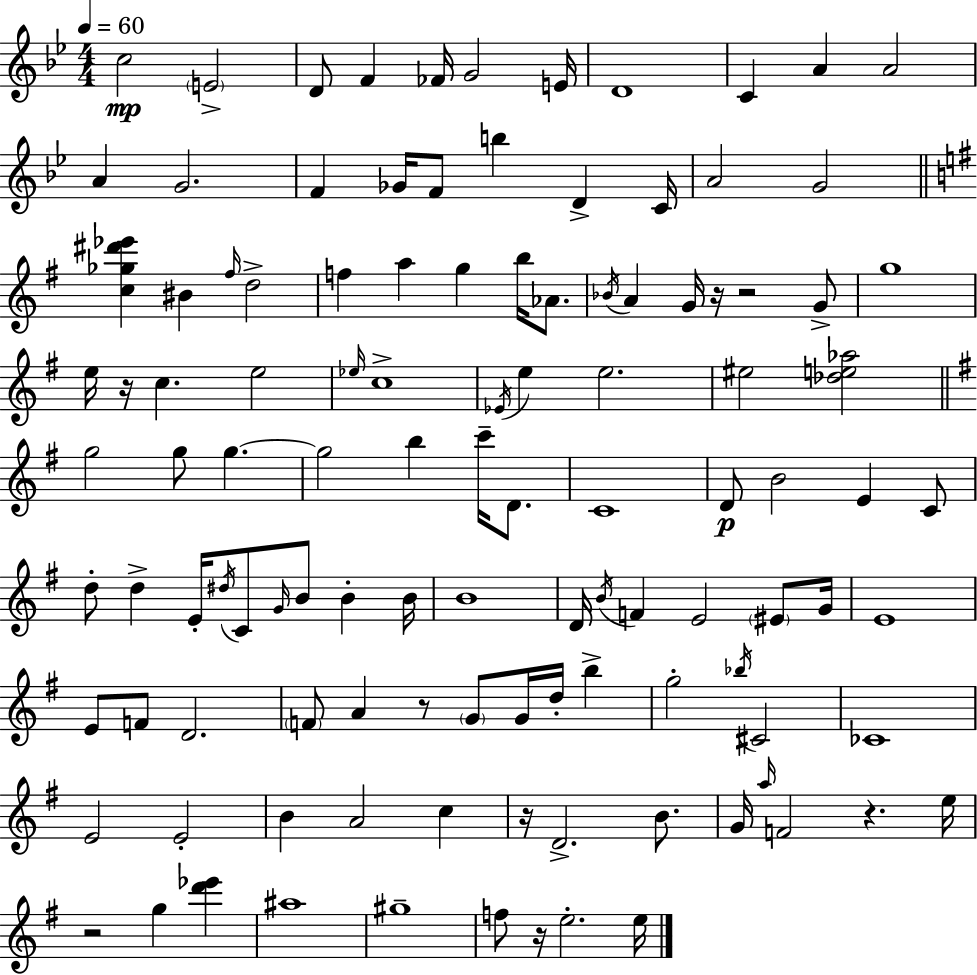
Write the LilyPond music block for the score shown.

{
  \clef treble
  \numericTimeSignature
  \time 4/4
  \key g \minor
  \tempo 4 = 60
  c''2\mp \parenthesize e'2-> | d'8 f'4 fes'16 g'2 e'16 | d'1 | c'4 a'4 a'2 | \break a'4 g'2. | f'4 ges'16 f'8 b''4 d'4-> c'16 | a'2 g'2 | \bar "||" \break \key e \minor <c'' ges'' dis''' ees'''>4 bis'4 \grace { fis''16 } d''2-> | f''4 a''4 g''4 b''16 aes'8. | \acciaccatura { bes'16 } a'4 g'16 r16 r2 g'8-> | g''1 | \break e''16 r16 c''4. e''2 | \grace { ees''16 } c''1-> | \acciaccatura { ees'16 } e''4 e''2. | eis''2 <des'' e'' aes''>2 | \break \bar "||" \break \key e \minor g''2 g''8 g''4.~ | g''2 b''4 c'''16-- d'8. | c'1 | d'8\p b'2 e'4 c'8 | \break d''8-. d''4-> e'16-. \acciaccatura { dis''16 } c'8 \grace { g'16 } b'8 b'4-. b'16 | b'1 | d'16 \acciaccatura { b'16 } f'4 e'2 \parenthesize eis'8 g'16 | e'1 | \break e'8 f'8 d'2. | \parenthesize f'8 a'4 r8 \parenthesize g'8 g'16 d''16-. b''4-> | g''2-. \acciaccatura { bes''16 } cis'2 | ces'1 | \break e'2 e'2-. | b'4 a'2 c''4 | r16 d'2.-> b'8. | g'16 \grace { a''16 } f'2 r4. e''16 | \break r2 g''4 <d''' ees'''>4 | ais''1 | gis''1-- | f''8 r16 e''2.-. e''16 | \break \bar "|."
}